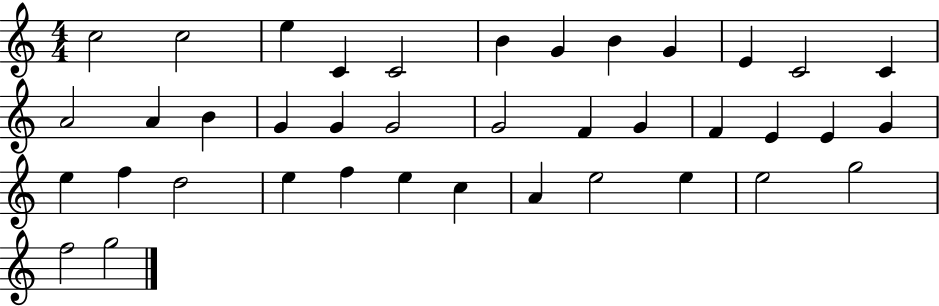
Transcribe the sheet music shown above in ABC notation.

X:1
T:
M:4/4
L:1/8
K:C
c4 c4 | e2 C2 C4 | B2 G2 B2 G2 | E2 C4 C2 |
A4 A2 B2 | G2 G2 G4 | G4 F2 G2 | F2 E2 E2 G2 |
e2 f2 d4 | e2 f2 e2 c2 | A2 e4 e2 | e4 g4 |
f4 g4 |]